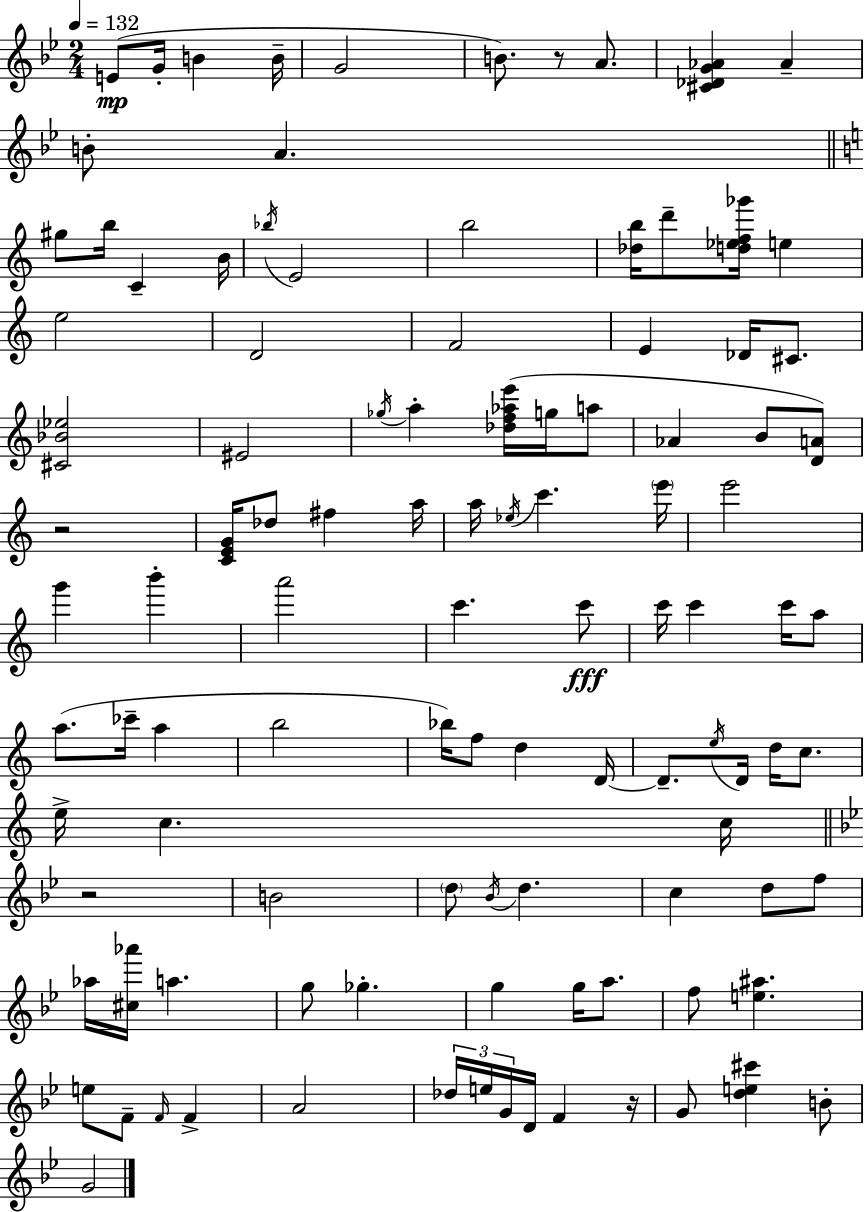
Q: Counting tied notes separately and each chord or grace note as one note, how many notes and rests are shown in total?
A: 107